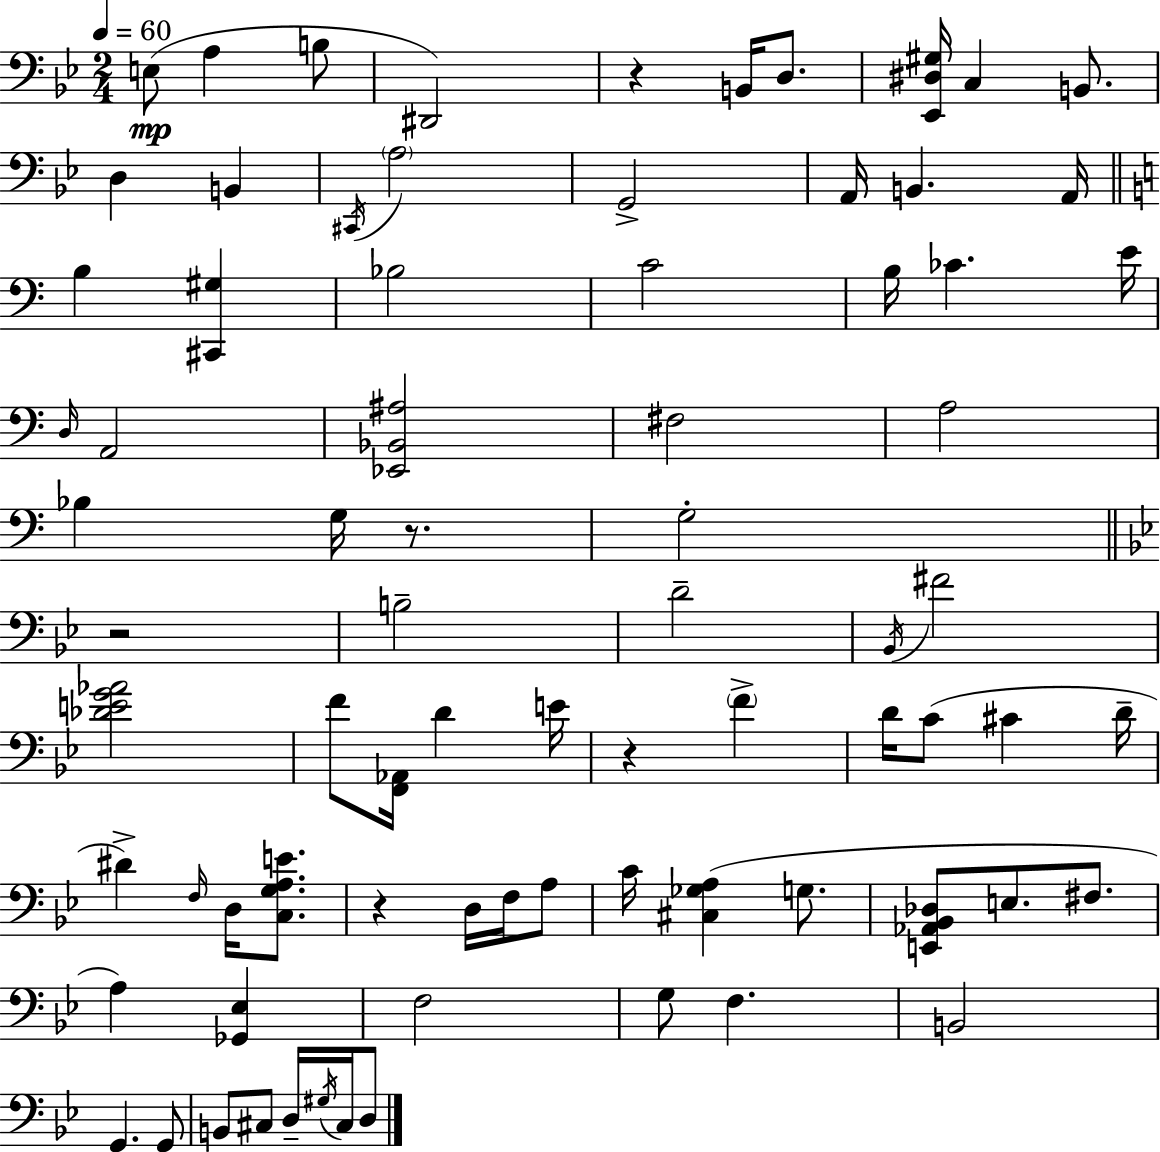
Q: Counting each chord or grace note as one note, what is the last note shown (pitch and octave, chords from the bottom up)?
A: D3